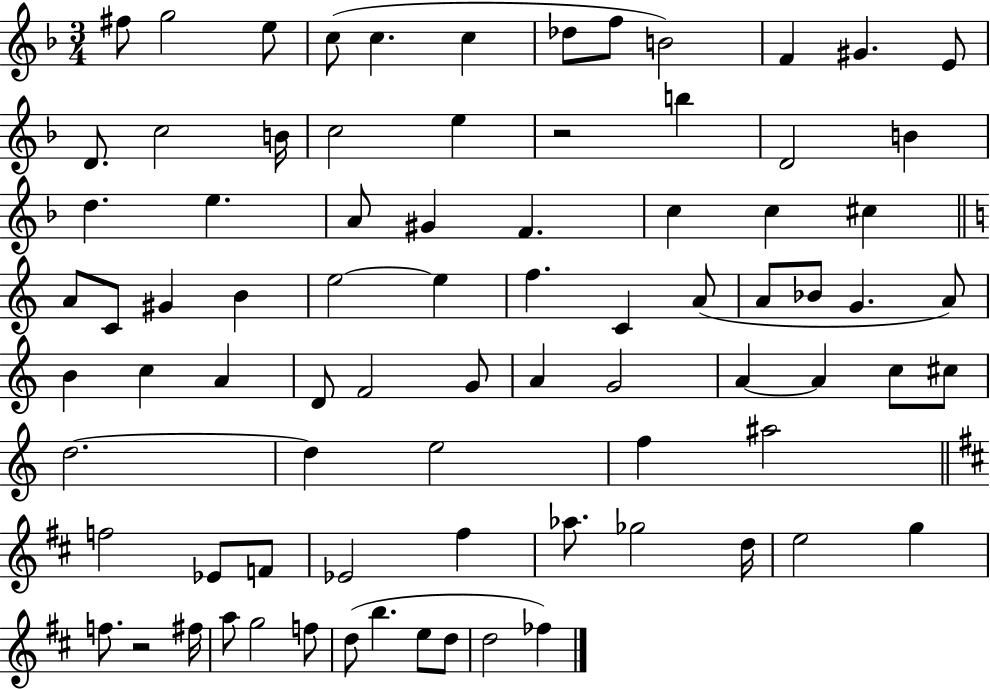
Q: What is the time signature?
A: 3/4